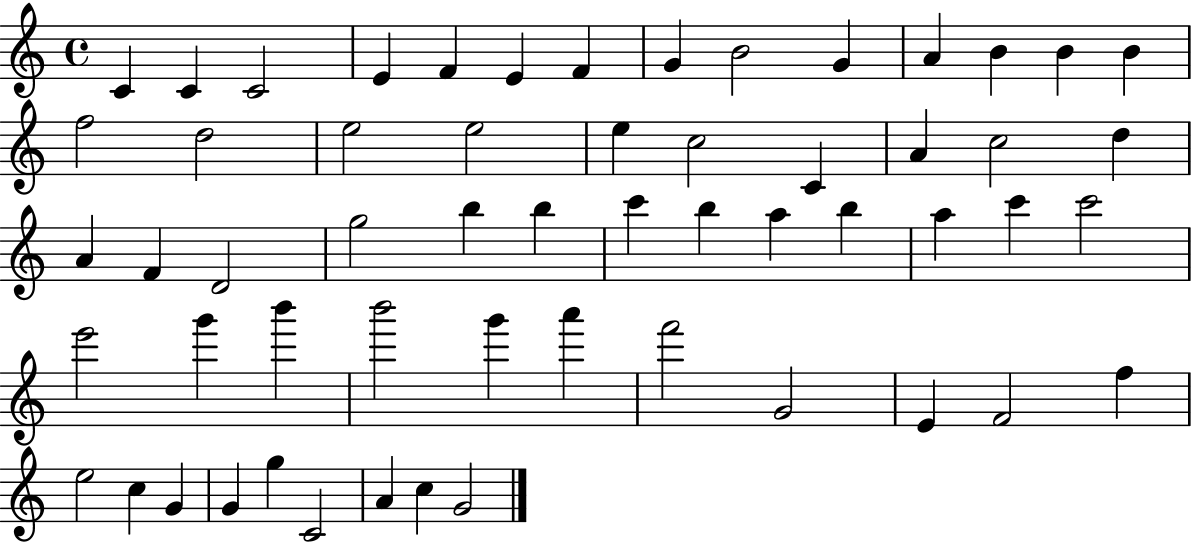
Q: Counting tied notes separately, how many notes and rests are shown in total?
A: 57